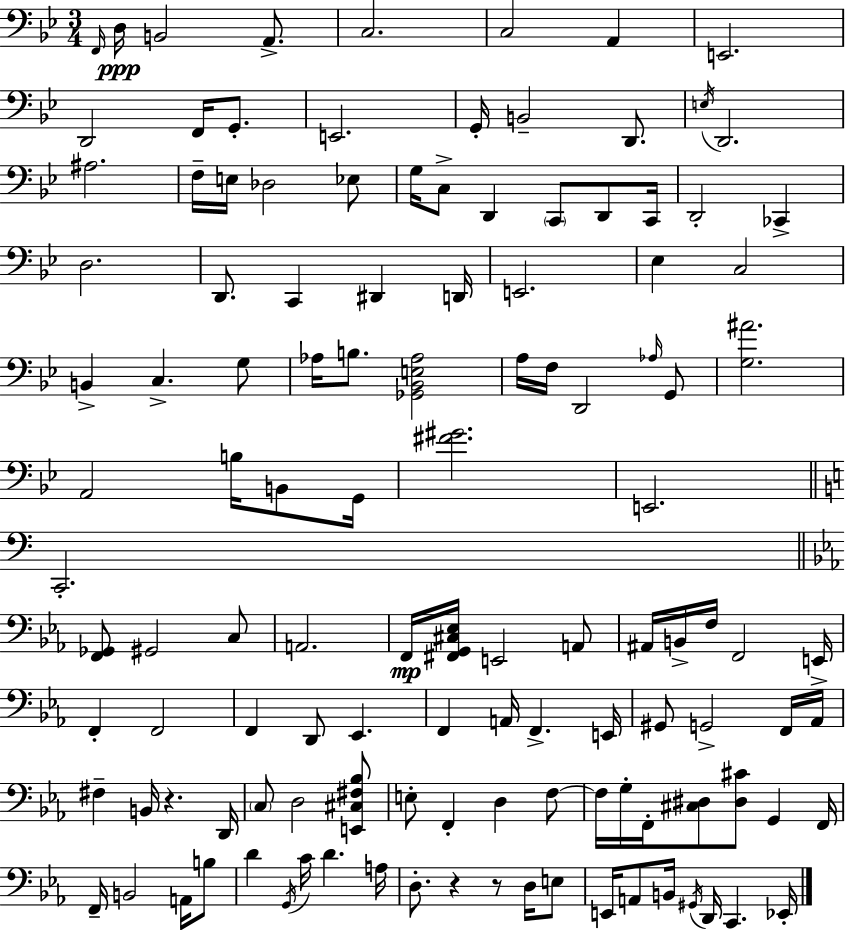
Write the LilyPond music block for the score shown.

{
  \clef bass
  \numericTimeSignature
  \time 3/4
  \key g \minor
  \grace { f,16 }\ppp d16 b,2 a,8.-> | c2. | c2 a,4 | e,2. | \break d,2 f,16 g,8.-. | e,2. | g,16-. b,2-- d,8. | \acciaccatura { e16 } d,2. | \break ais2. | f16-- e16 des2 ees8 | g16 c8-> d,4 \parenthesize c,8 d,8 c,16 | d,2-. ces,4-> | \break d2. | d,8. c,4 dis,4 d,16 | e,2. | ees4 c2 | \break b,4-> c4.-> g8 | aes16 b8. <ges, bes, e aes>2 | a16 f16 d,2 \grace { aes16 } g,8 | <g ais'>2. | \break a,2 b16 b,8 g,16 | <fis' gis'>2. | e,2. | \bar "||" \break \key c \major c,2.-. | \bar "||" \break \key ees \major <f, ges,>8 gis,2 c8 | a,2. | f,16\mp <fis, g, cis ees>16 e,2 a,8 | ais,16 b,16-> f16 f,2 e,16-> | \break f,4-. f,2 | f,4 d,8 ees,4. | f,4 a,16 f,4.-> e,16 | gis,8 g,2-> f,16 aes,16 | \break fis4-- b,16 r4. d,16 | \parenthesize c8 d2 <e, cis fis bes>8 | e8-. f,4-. d4 f8~ | f16 g16-. f,16-. <cis dis>8 <dis cis'>8 g,4 f,16 | \break f,16-- b,2 a,16 b8 | d'4 \acciaccatura { g,16 } c'16 d'4. a16 | d8.-. r4 r8 d16 e8 | e,16 a,8 b,16 \acciaccatura { gis,16 } d,16 c,4. ees,16-. | \break \bar "|."
}